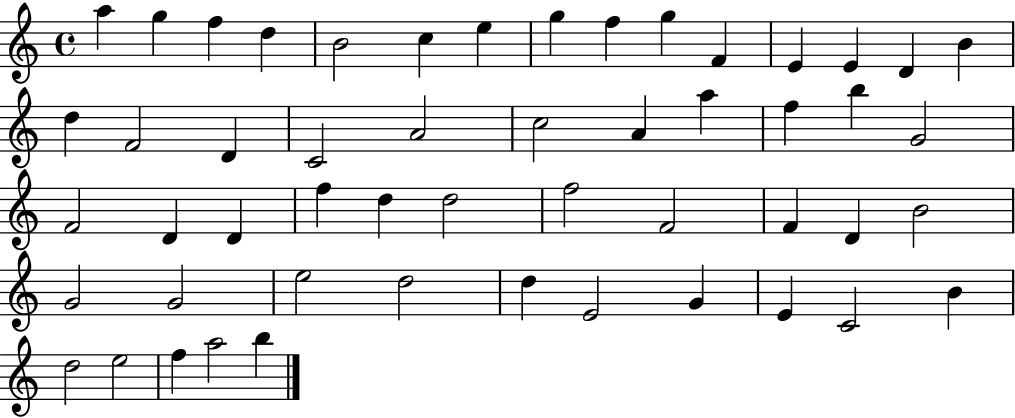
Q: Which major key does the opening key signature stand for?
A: C major